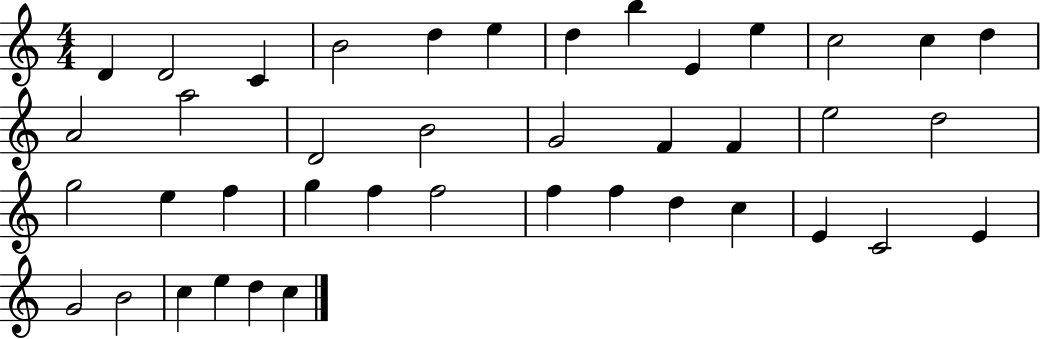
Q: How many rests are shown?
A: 0